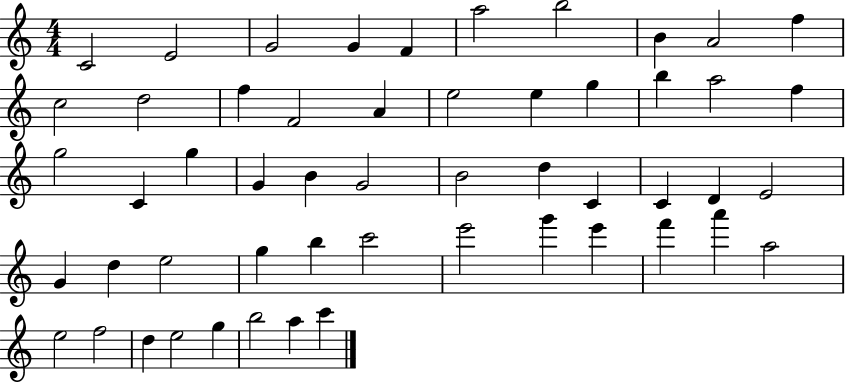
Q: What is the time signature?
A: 4/4